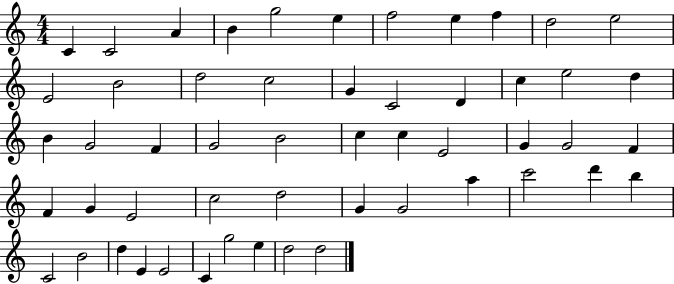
{
  \clef treble
  \numericTimeSignature
  \time 4/4
  \key c \major
  c'4 c'2 a'4 | b'4 g''2 e''4 | f''2 e''4 f''4 | d''2 e''2 | \break e'2 b'2 | d''2 c''2 | g'4 c'2 d'4 | c''4 e''2 d''4 | \break b'4 g'2 f'4 | g'2 b'2 | c''4 c''4 e'2 | g'4 g'2 f'4 | \break f'4 g'4 e'2 | c''2 d''2 | g'4 g'2 a''4 | c'''2 d'''4 b''4 | \break c'2 b'2 | d''4 e'4 e'2 | c'4 g''2 e''4 | d''2 d''2 | \break \bar "|."
}